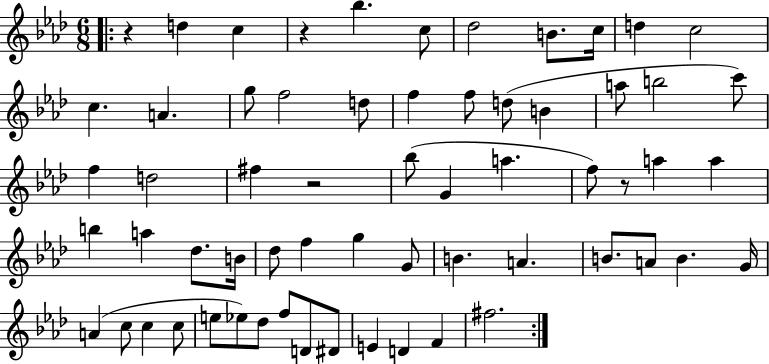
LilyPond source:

{
  \clef treble
  \numericTimeSignature
  \time 6/8
  \key aes \major
  \repeat volta 2 { \bar ".|:" r4 d''4 c''4 | r4 bes''4. c''8 | des''2 b'8. c''16 | d''4 c''2 | \break c''4. a'4. | g''8 f''2 d''8 | f''4 f''8 d''8( b'4 | a''8 b''2 c'''8) | \break f''4 d''2 | fis''4 r2 | bes''8( g'4 a''4. | f''8) r8 a''4 a''4 | \break b''4 a''4 des''8. b'16 | des''8 f''4 g''4 g'8 | b'4. a'4. | b'8. a'8 b'4. g'16 | \break a'4( c''8 c''4 c''8 | e''8 ees''8) des''8 f''8 d'8 dis'8 | e'4 d'4 f'4 | fis''2. | \break }
}